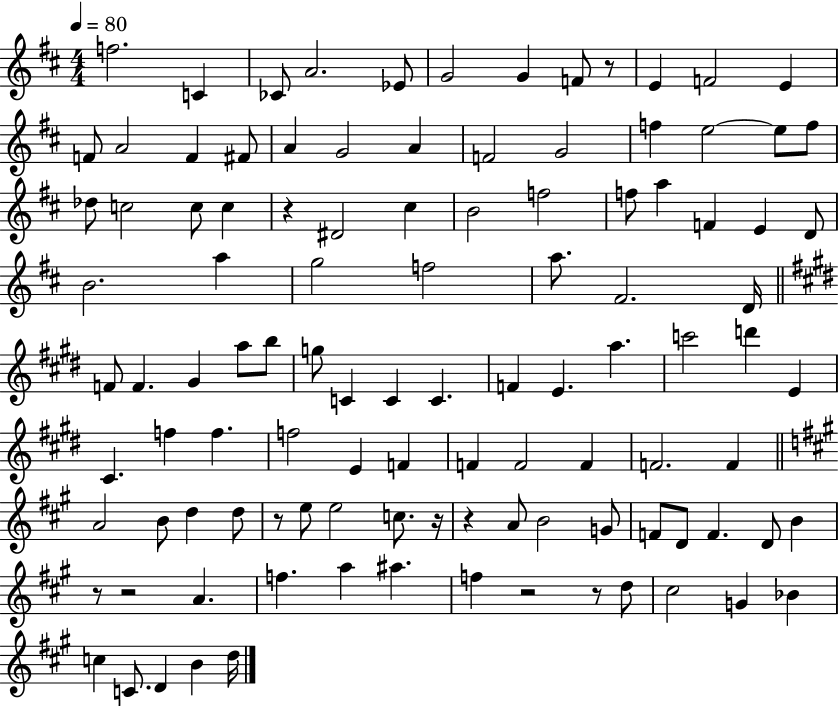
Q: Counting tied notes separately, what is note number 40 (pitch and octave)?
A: G5